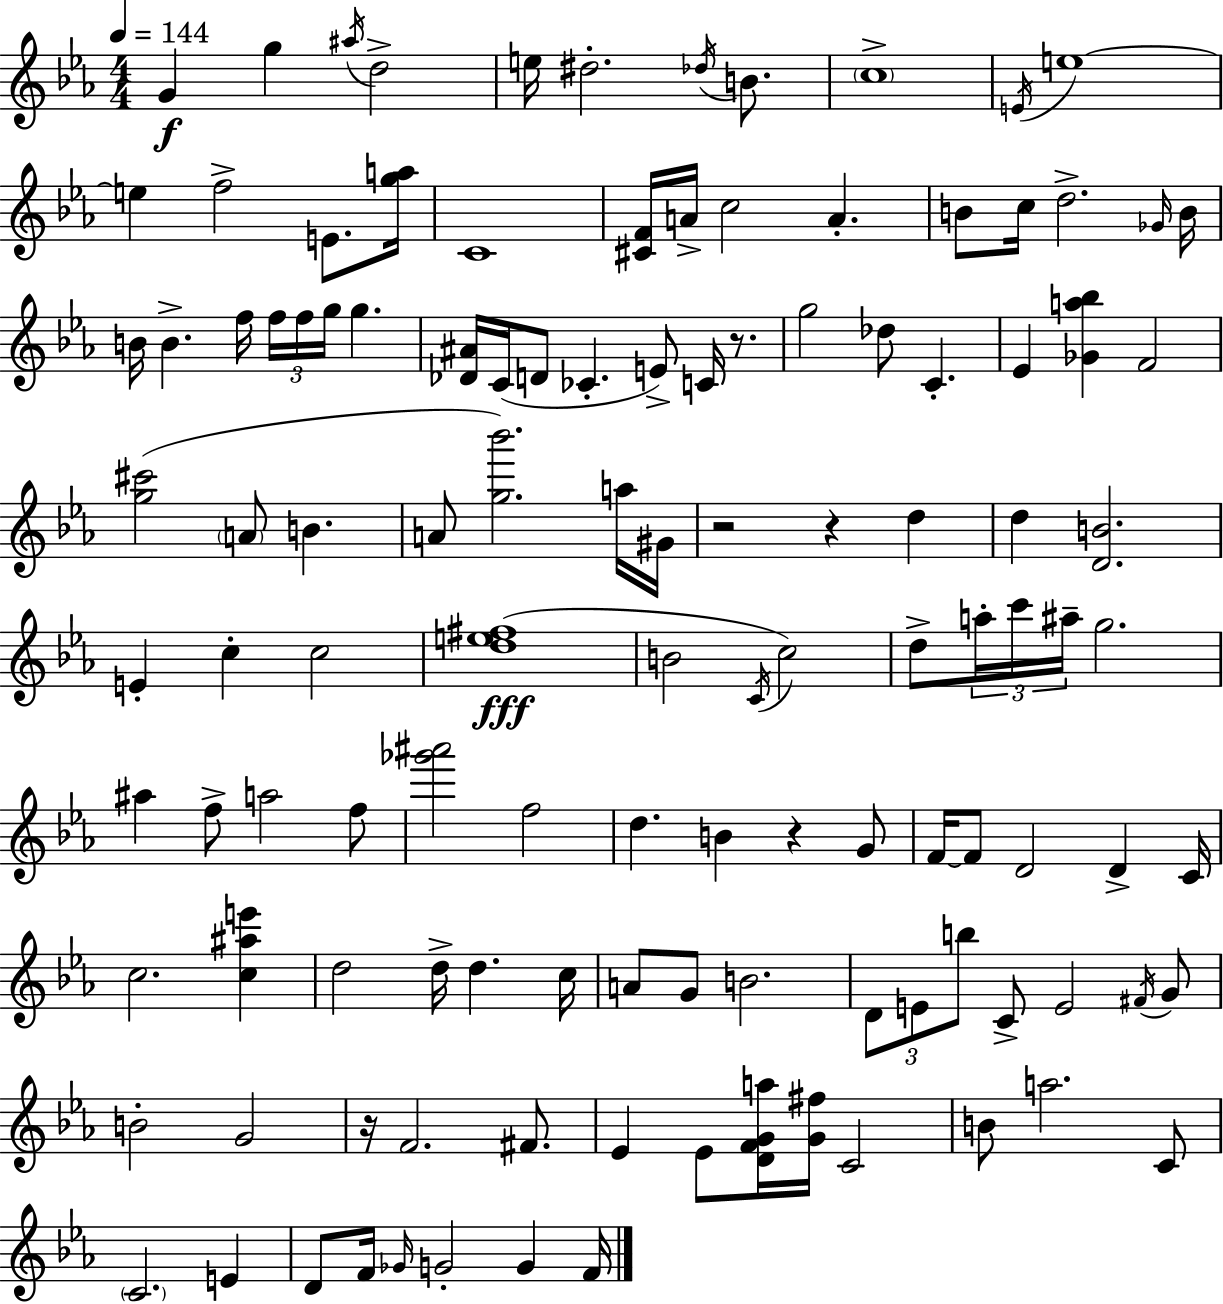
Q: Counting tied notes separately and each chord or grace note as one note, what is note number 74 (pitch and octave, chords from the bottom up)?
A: B4